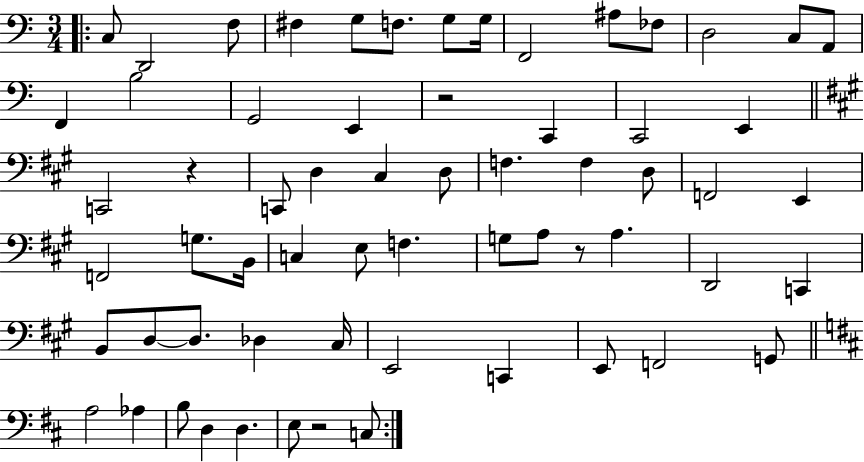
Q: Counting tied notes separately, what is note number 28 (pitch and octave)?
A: F3